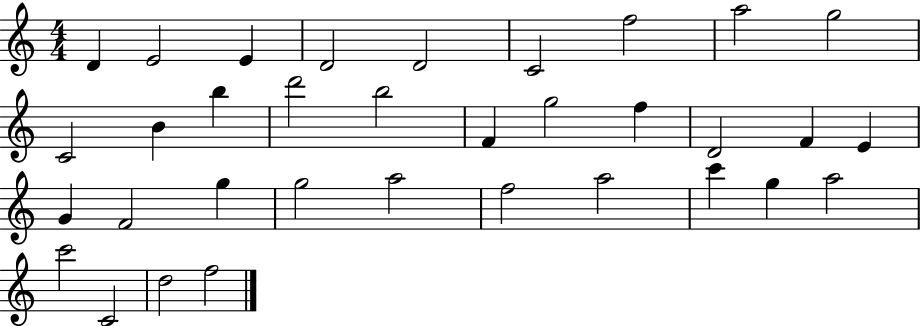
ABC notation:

X:1
T:
M:4/4
L:1/8
K:C
D2 E4 E2 | D4 D4 | C4 f4 | a4 g4 |
C4 B2 b2 | d'4 b4 | F2 g4 f2 | D4 F2 E2 |
G2 F4 g2 | g4 a4 | f4 a4 | c'2 g2 a4 |
c'4 C4 | d4 f4 |]